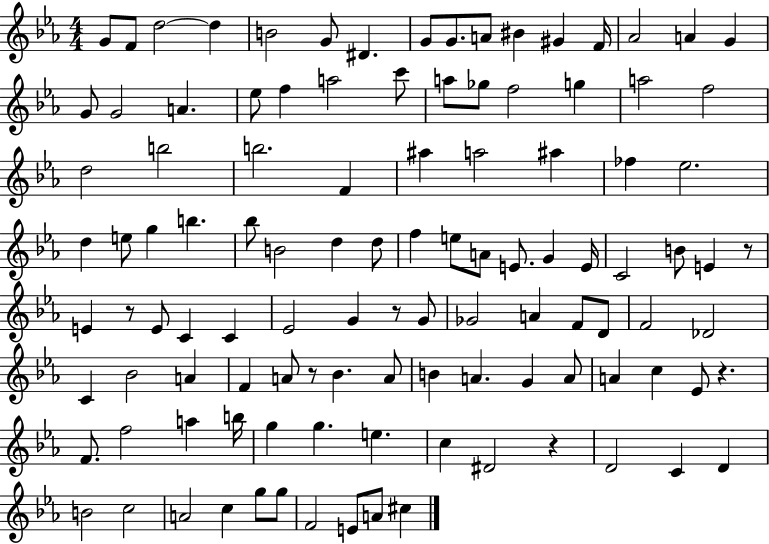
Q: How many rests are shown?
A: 6